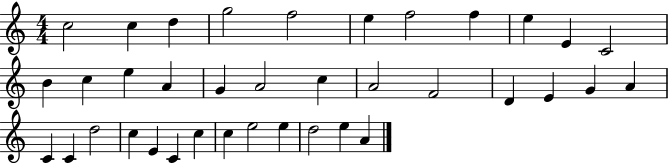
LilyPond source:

{
  \clef treble
  \numericTimeSignature
  \time 4/4
  \key c \major
  c''2 c''4 d''4 | g''2 f''2 | e''4 f''2 f''4 | e''4 e'4 c'2 | \break b'4 c''4 e''4 a'4 | g'4 a'2 c''4 | a'2 f'2 | d'4 e'4 g'4 a'4 | \break c'4 c'4 d''2 | c''4 e'4 c'4 c''4 | c''4 e''2 e''4 | d''2 e''4 a'4 | \break \bar "|."
}